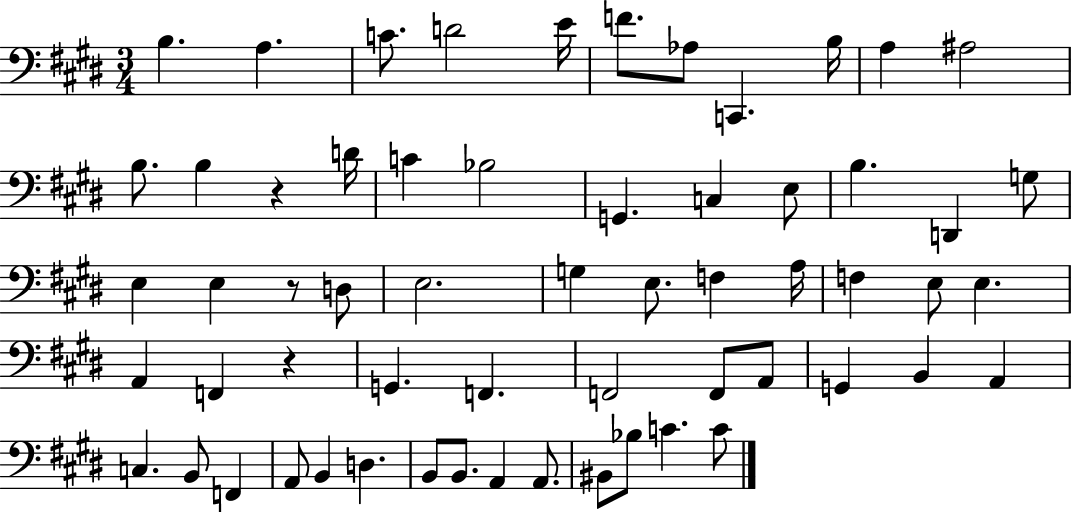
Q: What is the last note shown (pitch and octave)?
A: C4